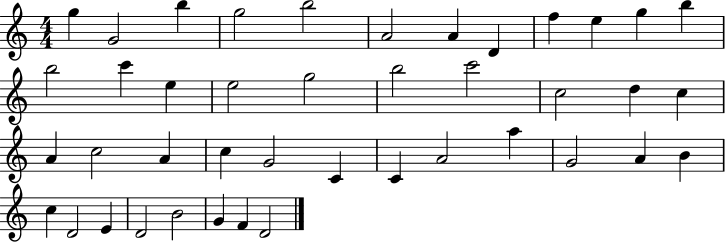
G5/q G4/h B5/q G5/h B5/h A4/h A4/q D4/q F5/q E5/q G5/q B5/q B5/h C6/q E5/q E5/h G5/h B5/h C6/h C5/h D5/q C5/q A4/q C5/h A4/q C5/q G4/h C4/q C4/q A4/h A5/q G4/h A4/q B4/q C5/q D4/h E4/q D4/h B4/h G4/q F4/q D4/h